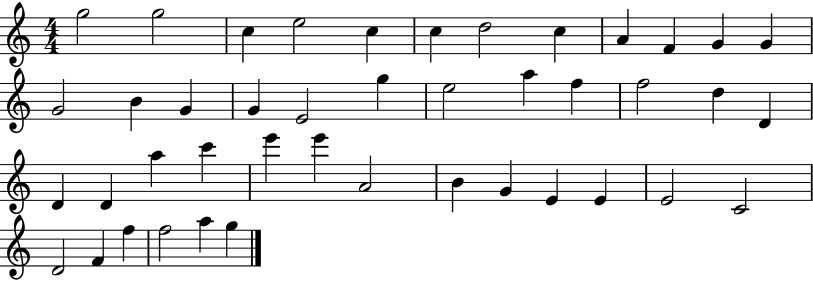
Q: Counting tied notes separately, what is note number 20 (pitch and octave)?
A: A5